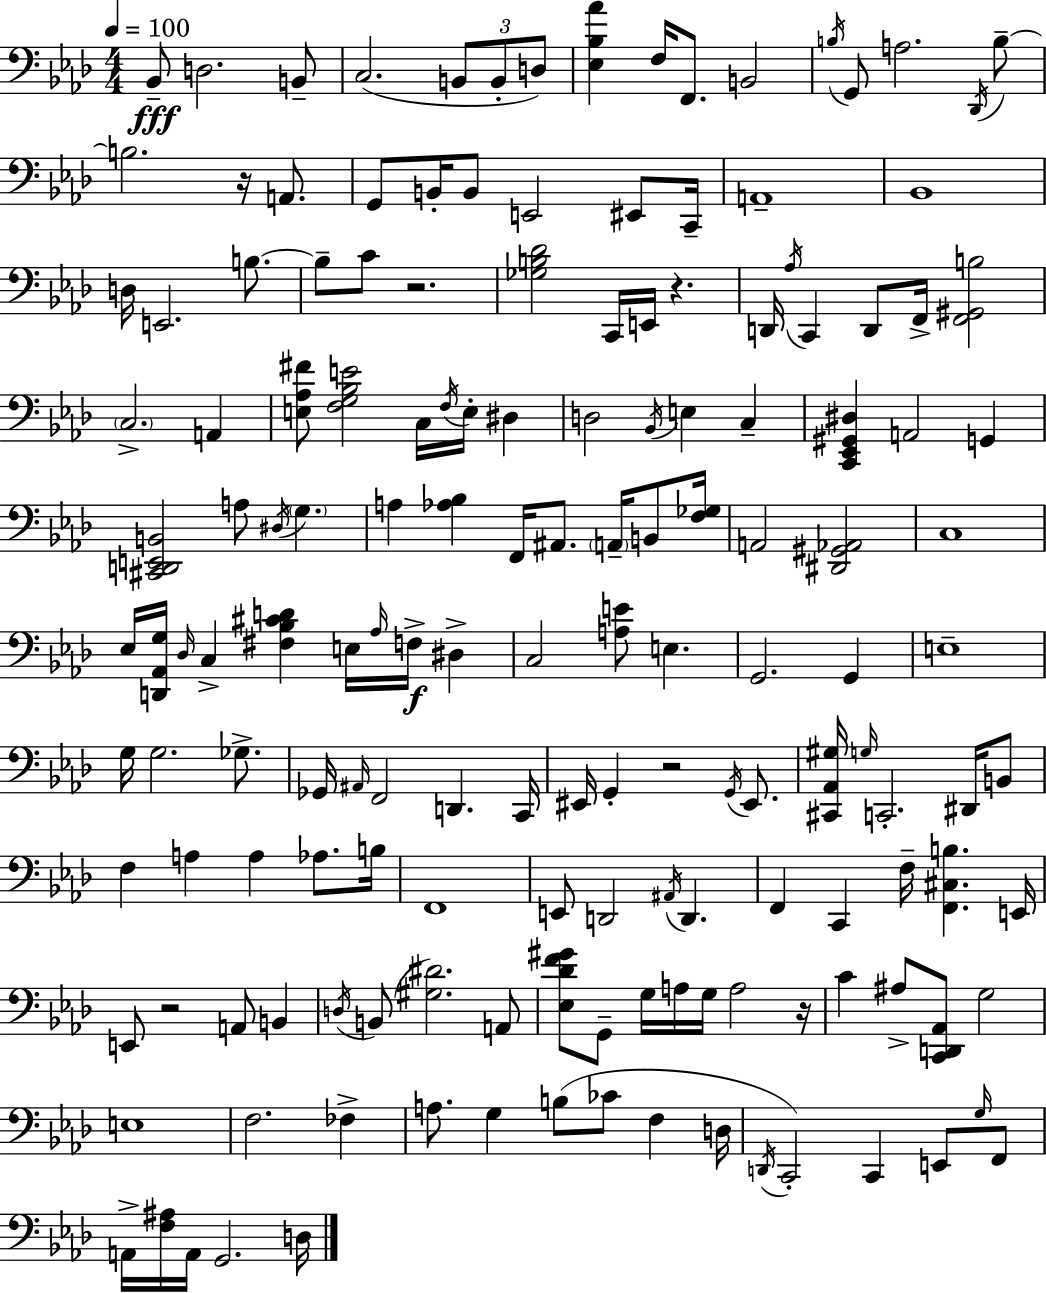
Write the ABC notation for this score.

X:1
T:
M:4/4
L:1/8
Q:1/4=100
K:Fm clef=bass
!fff!!tenuto!B,, =D,6 !tenuto!=B,, | (C,6 (3=B,, .=B,, =D,) | [E,B,A]2 F,/2 F,,3/2 =B,,4 | {/=B,/2} G,, =A,6 {/D,,/2} !tenuto!=B,- |
=B,6 z/2 =A,,3/2 | G,, .=B,,/2 =B,, =E,,4 ^E,, !tenuto!C,,/2 | !tenuto!=A,,8 | B,,8 |
=D,/2 =E,,6 =B,3/2- | !tenuto!=B, C z6 | [_G,=B,D]4 C,,/2 =E,,/2 z3 | =D,,/2 {/A,/2} C,,2 =D,, !accent!F,,/2 [F,,^G,,=B,]4 |
!accent!C,6 =A,,2 | [=E,A,^F] [=F,G,B,=E]4 C,/2 {/=F,/2} .=E,/2 ^D,2 | =D,4 {/B,,/2} =E,2 !tenuto!C,2 | [C,,E,,^G,,^D,]2 =A,,4 =G,,2 |
[^C,,=D,,=E,,=B,,]4 =A, {/^D,/2} G,3 | =A,2 [_A,B,]2 F,,/2 ^A,,3/2 !tenuto!=A,,/2 =B,, [F,_G,]/2 | =A,,4 [^D,,^G,,_A,,]4 | C,8 |
E,/2 [=D,,A,,G,]/2 {_D,/2} !accent!C,2 [^F,B,^C=D]2 =E,/2 {A,/2} !f!!accent!=F,/2 !accent!^D,2 | C,4 [=A,=E] =E,3 | G,,6 G,,2 | !tenuto!=E,8 |
G,/2 G,6 !accent!_G,3/2 | _G,,/2 {^A,,/2} F,,4 =D,,3 C,,/2 | ^E,,/2 .G,,2 z4 {/G,,/2} ^E,,3/2 | [^C,,A,,^G,]/2 {=G,/2} .=C,,6 ^D,,/2 =B,, |
F,2 =A,2 =A,2 _A,3/2 =B,/2 | F,,8 | =E,, =D,,4 {/^A,,/2} =D,,3 | F,,2 C,,2 !tenuto!F,/2 [F,,^C,=B,]3 =E,,/2 |
=E,, z4 =A,, =B,,2 | {/=D,/2} (=B,, [^G,^D]6) =A,, | [E,DF^G] !tenuto!=G,, =G,/2 =A,/2 =G,/2 =A,4 z/2 | C2 !accent!^A, [C,,=D,,_A,,] G,4 |
=E,8 | F,6 !accent!_F,2 | =A,3/2 G,2 (=B, _C F,2 =D,/2 | {/=D,,/2} .C,,4) C,,2 =E,, {G,/2} F,, |
!accent!=A,,/2 [F,^A,]/2 =A,,/2 G,,6 =D,/2 |]